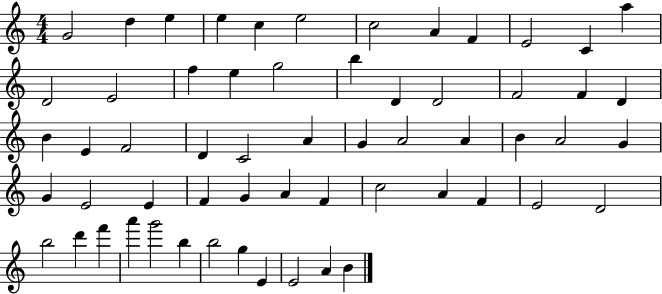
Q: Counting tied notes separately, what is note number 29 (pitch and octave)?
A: A4